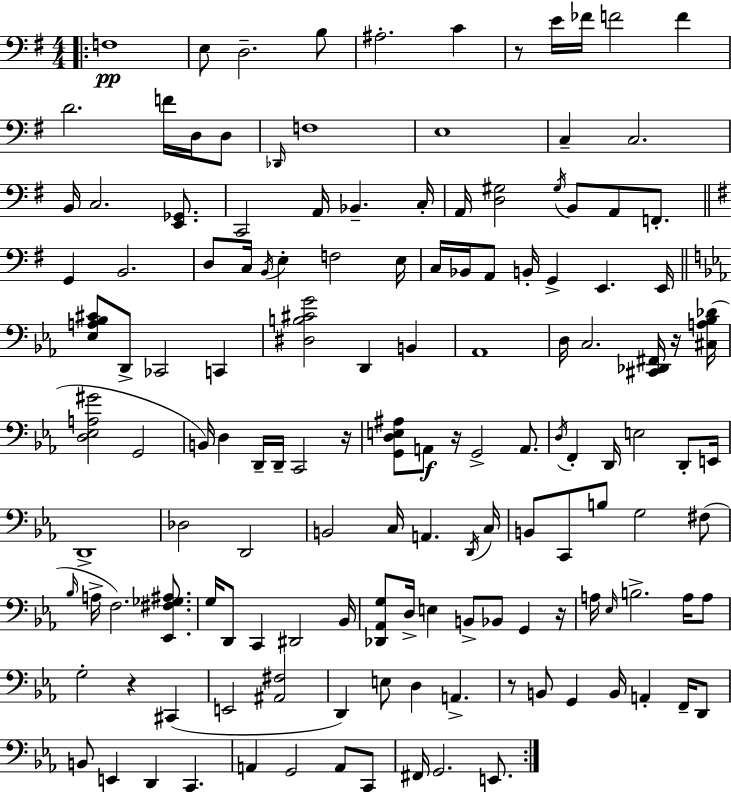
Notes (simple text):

F3/w E3/e D3/h. B3/e A#3/h. C4/q R/e E4/s Fb4/s F4/h F4/q D4/h. F4/s D3/s D3/e {Db2/s} F3/w E3/w C3/q C3/h. B2/s C3/h. [E2,Gb2]/e. C2/h A2/s Bb2/q. C3/s A2/s [D3,G#3]/h {G#3/s} B2/e A2/e F2/e. G2/q B2/h. D3/e C3/s {B2/s} E3/q F3/h E3/s C3/s Bb2/s A2/e B2/s G2/q E2/q. E2/s [Eb3,A3,Bb3,C#4]/e D2/e Cb2/h C2/q [D#3,B3,C#4,G4]/h D2/q B2/q Ab2/w D3/s C3/h. [C#2,Db2,F#2]/s R/s [C#3,A3,Bb3,Db4]/s [D3,Eb3,A3,G#4]/h G2/h B2/s D3/q D2/s D2/s C2/h R/s [G2,D3,E3,A#3]/e A2/e R/s G2/h A2/e. {D3/s} F2/q D2/s E3/h D2/e E2/s D2/w Db3/h D2/h B2/h C3/s A2/q. {D2/s} C3/s B2/e C2/e B3/e G3/h F#3/e {Bb3/s} A3/s F3/h. [Eb2,F#3,Gb3,A#3]/e. G3/s D2/e C2/q D#2/h Bb2/s [Db2,Ab2,G3]/e D3/s E3/q B2/e Bb2/e G2/q R/s A3/s {Eb3/s} B3/h. A3/s A3/e G3/h R/q C#2/q E2/h [A#2,F#3]/h D2/q E3/e D3/q A2/q. R/e B2/e G2/q B2/s A2/q F2/s D2/e B2/e E2/q D2/q C2/q. A2/q G2/h A2/e C2/e F#2/s G2/h. E2/e.